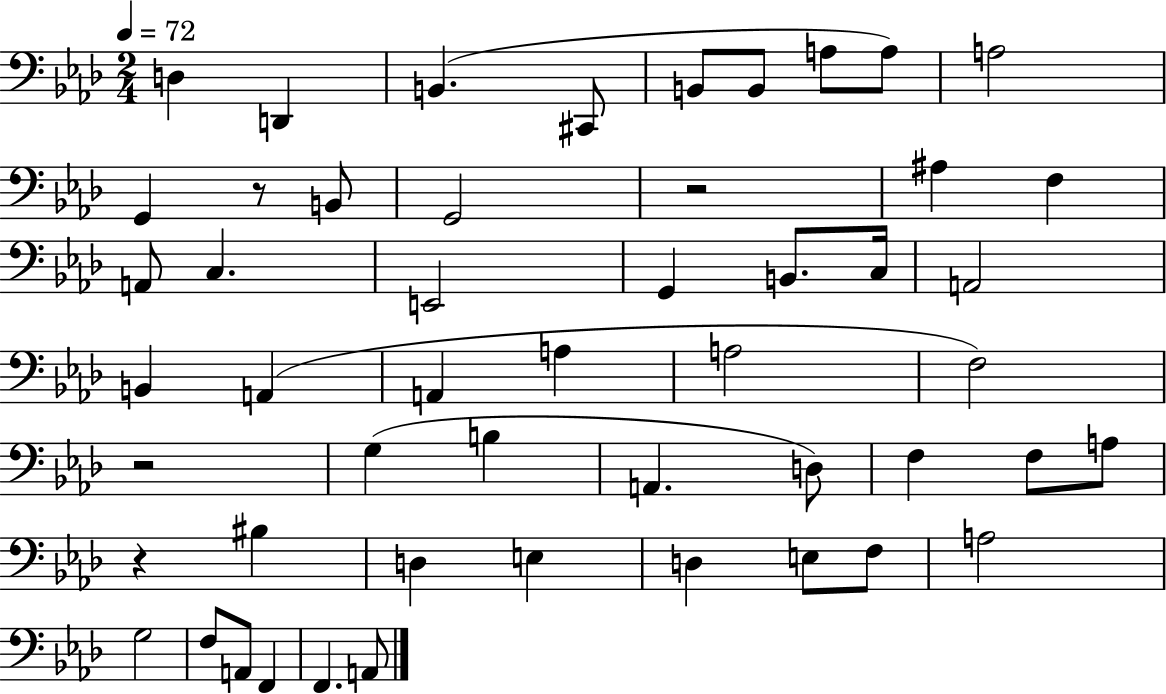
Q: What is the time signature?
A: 2/4